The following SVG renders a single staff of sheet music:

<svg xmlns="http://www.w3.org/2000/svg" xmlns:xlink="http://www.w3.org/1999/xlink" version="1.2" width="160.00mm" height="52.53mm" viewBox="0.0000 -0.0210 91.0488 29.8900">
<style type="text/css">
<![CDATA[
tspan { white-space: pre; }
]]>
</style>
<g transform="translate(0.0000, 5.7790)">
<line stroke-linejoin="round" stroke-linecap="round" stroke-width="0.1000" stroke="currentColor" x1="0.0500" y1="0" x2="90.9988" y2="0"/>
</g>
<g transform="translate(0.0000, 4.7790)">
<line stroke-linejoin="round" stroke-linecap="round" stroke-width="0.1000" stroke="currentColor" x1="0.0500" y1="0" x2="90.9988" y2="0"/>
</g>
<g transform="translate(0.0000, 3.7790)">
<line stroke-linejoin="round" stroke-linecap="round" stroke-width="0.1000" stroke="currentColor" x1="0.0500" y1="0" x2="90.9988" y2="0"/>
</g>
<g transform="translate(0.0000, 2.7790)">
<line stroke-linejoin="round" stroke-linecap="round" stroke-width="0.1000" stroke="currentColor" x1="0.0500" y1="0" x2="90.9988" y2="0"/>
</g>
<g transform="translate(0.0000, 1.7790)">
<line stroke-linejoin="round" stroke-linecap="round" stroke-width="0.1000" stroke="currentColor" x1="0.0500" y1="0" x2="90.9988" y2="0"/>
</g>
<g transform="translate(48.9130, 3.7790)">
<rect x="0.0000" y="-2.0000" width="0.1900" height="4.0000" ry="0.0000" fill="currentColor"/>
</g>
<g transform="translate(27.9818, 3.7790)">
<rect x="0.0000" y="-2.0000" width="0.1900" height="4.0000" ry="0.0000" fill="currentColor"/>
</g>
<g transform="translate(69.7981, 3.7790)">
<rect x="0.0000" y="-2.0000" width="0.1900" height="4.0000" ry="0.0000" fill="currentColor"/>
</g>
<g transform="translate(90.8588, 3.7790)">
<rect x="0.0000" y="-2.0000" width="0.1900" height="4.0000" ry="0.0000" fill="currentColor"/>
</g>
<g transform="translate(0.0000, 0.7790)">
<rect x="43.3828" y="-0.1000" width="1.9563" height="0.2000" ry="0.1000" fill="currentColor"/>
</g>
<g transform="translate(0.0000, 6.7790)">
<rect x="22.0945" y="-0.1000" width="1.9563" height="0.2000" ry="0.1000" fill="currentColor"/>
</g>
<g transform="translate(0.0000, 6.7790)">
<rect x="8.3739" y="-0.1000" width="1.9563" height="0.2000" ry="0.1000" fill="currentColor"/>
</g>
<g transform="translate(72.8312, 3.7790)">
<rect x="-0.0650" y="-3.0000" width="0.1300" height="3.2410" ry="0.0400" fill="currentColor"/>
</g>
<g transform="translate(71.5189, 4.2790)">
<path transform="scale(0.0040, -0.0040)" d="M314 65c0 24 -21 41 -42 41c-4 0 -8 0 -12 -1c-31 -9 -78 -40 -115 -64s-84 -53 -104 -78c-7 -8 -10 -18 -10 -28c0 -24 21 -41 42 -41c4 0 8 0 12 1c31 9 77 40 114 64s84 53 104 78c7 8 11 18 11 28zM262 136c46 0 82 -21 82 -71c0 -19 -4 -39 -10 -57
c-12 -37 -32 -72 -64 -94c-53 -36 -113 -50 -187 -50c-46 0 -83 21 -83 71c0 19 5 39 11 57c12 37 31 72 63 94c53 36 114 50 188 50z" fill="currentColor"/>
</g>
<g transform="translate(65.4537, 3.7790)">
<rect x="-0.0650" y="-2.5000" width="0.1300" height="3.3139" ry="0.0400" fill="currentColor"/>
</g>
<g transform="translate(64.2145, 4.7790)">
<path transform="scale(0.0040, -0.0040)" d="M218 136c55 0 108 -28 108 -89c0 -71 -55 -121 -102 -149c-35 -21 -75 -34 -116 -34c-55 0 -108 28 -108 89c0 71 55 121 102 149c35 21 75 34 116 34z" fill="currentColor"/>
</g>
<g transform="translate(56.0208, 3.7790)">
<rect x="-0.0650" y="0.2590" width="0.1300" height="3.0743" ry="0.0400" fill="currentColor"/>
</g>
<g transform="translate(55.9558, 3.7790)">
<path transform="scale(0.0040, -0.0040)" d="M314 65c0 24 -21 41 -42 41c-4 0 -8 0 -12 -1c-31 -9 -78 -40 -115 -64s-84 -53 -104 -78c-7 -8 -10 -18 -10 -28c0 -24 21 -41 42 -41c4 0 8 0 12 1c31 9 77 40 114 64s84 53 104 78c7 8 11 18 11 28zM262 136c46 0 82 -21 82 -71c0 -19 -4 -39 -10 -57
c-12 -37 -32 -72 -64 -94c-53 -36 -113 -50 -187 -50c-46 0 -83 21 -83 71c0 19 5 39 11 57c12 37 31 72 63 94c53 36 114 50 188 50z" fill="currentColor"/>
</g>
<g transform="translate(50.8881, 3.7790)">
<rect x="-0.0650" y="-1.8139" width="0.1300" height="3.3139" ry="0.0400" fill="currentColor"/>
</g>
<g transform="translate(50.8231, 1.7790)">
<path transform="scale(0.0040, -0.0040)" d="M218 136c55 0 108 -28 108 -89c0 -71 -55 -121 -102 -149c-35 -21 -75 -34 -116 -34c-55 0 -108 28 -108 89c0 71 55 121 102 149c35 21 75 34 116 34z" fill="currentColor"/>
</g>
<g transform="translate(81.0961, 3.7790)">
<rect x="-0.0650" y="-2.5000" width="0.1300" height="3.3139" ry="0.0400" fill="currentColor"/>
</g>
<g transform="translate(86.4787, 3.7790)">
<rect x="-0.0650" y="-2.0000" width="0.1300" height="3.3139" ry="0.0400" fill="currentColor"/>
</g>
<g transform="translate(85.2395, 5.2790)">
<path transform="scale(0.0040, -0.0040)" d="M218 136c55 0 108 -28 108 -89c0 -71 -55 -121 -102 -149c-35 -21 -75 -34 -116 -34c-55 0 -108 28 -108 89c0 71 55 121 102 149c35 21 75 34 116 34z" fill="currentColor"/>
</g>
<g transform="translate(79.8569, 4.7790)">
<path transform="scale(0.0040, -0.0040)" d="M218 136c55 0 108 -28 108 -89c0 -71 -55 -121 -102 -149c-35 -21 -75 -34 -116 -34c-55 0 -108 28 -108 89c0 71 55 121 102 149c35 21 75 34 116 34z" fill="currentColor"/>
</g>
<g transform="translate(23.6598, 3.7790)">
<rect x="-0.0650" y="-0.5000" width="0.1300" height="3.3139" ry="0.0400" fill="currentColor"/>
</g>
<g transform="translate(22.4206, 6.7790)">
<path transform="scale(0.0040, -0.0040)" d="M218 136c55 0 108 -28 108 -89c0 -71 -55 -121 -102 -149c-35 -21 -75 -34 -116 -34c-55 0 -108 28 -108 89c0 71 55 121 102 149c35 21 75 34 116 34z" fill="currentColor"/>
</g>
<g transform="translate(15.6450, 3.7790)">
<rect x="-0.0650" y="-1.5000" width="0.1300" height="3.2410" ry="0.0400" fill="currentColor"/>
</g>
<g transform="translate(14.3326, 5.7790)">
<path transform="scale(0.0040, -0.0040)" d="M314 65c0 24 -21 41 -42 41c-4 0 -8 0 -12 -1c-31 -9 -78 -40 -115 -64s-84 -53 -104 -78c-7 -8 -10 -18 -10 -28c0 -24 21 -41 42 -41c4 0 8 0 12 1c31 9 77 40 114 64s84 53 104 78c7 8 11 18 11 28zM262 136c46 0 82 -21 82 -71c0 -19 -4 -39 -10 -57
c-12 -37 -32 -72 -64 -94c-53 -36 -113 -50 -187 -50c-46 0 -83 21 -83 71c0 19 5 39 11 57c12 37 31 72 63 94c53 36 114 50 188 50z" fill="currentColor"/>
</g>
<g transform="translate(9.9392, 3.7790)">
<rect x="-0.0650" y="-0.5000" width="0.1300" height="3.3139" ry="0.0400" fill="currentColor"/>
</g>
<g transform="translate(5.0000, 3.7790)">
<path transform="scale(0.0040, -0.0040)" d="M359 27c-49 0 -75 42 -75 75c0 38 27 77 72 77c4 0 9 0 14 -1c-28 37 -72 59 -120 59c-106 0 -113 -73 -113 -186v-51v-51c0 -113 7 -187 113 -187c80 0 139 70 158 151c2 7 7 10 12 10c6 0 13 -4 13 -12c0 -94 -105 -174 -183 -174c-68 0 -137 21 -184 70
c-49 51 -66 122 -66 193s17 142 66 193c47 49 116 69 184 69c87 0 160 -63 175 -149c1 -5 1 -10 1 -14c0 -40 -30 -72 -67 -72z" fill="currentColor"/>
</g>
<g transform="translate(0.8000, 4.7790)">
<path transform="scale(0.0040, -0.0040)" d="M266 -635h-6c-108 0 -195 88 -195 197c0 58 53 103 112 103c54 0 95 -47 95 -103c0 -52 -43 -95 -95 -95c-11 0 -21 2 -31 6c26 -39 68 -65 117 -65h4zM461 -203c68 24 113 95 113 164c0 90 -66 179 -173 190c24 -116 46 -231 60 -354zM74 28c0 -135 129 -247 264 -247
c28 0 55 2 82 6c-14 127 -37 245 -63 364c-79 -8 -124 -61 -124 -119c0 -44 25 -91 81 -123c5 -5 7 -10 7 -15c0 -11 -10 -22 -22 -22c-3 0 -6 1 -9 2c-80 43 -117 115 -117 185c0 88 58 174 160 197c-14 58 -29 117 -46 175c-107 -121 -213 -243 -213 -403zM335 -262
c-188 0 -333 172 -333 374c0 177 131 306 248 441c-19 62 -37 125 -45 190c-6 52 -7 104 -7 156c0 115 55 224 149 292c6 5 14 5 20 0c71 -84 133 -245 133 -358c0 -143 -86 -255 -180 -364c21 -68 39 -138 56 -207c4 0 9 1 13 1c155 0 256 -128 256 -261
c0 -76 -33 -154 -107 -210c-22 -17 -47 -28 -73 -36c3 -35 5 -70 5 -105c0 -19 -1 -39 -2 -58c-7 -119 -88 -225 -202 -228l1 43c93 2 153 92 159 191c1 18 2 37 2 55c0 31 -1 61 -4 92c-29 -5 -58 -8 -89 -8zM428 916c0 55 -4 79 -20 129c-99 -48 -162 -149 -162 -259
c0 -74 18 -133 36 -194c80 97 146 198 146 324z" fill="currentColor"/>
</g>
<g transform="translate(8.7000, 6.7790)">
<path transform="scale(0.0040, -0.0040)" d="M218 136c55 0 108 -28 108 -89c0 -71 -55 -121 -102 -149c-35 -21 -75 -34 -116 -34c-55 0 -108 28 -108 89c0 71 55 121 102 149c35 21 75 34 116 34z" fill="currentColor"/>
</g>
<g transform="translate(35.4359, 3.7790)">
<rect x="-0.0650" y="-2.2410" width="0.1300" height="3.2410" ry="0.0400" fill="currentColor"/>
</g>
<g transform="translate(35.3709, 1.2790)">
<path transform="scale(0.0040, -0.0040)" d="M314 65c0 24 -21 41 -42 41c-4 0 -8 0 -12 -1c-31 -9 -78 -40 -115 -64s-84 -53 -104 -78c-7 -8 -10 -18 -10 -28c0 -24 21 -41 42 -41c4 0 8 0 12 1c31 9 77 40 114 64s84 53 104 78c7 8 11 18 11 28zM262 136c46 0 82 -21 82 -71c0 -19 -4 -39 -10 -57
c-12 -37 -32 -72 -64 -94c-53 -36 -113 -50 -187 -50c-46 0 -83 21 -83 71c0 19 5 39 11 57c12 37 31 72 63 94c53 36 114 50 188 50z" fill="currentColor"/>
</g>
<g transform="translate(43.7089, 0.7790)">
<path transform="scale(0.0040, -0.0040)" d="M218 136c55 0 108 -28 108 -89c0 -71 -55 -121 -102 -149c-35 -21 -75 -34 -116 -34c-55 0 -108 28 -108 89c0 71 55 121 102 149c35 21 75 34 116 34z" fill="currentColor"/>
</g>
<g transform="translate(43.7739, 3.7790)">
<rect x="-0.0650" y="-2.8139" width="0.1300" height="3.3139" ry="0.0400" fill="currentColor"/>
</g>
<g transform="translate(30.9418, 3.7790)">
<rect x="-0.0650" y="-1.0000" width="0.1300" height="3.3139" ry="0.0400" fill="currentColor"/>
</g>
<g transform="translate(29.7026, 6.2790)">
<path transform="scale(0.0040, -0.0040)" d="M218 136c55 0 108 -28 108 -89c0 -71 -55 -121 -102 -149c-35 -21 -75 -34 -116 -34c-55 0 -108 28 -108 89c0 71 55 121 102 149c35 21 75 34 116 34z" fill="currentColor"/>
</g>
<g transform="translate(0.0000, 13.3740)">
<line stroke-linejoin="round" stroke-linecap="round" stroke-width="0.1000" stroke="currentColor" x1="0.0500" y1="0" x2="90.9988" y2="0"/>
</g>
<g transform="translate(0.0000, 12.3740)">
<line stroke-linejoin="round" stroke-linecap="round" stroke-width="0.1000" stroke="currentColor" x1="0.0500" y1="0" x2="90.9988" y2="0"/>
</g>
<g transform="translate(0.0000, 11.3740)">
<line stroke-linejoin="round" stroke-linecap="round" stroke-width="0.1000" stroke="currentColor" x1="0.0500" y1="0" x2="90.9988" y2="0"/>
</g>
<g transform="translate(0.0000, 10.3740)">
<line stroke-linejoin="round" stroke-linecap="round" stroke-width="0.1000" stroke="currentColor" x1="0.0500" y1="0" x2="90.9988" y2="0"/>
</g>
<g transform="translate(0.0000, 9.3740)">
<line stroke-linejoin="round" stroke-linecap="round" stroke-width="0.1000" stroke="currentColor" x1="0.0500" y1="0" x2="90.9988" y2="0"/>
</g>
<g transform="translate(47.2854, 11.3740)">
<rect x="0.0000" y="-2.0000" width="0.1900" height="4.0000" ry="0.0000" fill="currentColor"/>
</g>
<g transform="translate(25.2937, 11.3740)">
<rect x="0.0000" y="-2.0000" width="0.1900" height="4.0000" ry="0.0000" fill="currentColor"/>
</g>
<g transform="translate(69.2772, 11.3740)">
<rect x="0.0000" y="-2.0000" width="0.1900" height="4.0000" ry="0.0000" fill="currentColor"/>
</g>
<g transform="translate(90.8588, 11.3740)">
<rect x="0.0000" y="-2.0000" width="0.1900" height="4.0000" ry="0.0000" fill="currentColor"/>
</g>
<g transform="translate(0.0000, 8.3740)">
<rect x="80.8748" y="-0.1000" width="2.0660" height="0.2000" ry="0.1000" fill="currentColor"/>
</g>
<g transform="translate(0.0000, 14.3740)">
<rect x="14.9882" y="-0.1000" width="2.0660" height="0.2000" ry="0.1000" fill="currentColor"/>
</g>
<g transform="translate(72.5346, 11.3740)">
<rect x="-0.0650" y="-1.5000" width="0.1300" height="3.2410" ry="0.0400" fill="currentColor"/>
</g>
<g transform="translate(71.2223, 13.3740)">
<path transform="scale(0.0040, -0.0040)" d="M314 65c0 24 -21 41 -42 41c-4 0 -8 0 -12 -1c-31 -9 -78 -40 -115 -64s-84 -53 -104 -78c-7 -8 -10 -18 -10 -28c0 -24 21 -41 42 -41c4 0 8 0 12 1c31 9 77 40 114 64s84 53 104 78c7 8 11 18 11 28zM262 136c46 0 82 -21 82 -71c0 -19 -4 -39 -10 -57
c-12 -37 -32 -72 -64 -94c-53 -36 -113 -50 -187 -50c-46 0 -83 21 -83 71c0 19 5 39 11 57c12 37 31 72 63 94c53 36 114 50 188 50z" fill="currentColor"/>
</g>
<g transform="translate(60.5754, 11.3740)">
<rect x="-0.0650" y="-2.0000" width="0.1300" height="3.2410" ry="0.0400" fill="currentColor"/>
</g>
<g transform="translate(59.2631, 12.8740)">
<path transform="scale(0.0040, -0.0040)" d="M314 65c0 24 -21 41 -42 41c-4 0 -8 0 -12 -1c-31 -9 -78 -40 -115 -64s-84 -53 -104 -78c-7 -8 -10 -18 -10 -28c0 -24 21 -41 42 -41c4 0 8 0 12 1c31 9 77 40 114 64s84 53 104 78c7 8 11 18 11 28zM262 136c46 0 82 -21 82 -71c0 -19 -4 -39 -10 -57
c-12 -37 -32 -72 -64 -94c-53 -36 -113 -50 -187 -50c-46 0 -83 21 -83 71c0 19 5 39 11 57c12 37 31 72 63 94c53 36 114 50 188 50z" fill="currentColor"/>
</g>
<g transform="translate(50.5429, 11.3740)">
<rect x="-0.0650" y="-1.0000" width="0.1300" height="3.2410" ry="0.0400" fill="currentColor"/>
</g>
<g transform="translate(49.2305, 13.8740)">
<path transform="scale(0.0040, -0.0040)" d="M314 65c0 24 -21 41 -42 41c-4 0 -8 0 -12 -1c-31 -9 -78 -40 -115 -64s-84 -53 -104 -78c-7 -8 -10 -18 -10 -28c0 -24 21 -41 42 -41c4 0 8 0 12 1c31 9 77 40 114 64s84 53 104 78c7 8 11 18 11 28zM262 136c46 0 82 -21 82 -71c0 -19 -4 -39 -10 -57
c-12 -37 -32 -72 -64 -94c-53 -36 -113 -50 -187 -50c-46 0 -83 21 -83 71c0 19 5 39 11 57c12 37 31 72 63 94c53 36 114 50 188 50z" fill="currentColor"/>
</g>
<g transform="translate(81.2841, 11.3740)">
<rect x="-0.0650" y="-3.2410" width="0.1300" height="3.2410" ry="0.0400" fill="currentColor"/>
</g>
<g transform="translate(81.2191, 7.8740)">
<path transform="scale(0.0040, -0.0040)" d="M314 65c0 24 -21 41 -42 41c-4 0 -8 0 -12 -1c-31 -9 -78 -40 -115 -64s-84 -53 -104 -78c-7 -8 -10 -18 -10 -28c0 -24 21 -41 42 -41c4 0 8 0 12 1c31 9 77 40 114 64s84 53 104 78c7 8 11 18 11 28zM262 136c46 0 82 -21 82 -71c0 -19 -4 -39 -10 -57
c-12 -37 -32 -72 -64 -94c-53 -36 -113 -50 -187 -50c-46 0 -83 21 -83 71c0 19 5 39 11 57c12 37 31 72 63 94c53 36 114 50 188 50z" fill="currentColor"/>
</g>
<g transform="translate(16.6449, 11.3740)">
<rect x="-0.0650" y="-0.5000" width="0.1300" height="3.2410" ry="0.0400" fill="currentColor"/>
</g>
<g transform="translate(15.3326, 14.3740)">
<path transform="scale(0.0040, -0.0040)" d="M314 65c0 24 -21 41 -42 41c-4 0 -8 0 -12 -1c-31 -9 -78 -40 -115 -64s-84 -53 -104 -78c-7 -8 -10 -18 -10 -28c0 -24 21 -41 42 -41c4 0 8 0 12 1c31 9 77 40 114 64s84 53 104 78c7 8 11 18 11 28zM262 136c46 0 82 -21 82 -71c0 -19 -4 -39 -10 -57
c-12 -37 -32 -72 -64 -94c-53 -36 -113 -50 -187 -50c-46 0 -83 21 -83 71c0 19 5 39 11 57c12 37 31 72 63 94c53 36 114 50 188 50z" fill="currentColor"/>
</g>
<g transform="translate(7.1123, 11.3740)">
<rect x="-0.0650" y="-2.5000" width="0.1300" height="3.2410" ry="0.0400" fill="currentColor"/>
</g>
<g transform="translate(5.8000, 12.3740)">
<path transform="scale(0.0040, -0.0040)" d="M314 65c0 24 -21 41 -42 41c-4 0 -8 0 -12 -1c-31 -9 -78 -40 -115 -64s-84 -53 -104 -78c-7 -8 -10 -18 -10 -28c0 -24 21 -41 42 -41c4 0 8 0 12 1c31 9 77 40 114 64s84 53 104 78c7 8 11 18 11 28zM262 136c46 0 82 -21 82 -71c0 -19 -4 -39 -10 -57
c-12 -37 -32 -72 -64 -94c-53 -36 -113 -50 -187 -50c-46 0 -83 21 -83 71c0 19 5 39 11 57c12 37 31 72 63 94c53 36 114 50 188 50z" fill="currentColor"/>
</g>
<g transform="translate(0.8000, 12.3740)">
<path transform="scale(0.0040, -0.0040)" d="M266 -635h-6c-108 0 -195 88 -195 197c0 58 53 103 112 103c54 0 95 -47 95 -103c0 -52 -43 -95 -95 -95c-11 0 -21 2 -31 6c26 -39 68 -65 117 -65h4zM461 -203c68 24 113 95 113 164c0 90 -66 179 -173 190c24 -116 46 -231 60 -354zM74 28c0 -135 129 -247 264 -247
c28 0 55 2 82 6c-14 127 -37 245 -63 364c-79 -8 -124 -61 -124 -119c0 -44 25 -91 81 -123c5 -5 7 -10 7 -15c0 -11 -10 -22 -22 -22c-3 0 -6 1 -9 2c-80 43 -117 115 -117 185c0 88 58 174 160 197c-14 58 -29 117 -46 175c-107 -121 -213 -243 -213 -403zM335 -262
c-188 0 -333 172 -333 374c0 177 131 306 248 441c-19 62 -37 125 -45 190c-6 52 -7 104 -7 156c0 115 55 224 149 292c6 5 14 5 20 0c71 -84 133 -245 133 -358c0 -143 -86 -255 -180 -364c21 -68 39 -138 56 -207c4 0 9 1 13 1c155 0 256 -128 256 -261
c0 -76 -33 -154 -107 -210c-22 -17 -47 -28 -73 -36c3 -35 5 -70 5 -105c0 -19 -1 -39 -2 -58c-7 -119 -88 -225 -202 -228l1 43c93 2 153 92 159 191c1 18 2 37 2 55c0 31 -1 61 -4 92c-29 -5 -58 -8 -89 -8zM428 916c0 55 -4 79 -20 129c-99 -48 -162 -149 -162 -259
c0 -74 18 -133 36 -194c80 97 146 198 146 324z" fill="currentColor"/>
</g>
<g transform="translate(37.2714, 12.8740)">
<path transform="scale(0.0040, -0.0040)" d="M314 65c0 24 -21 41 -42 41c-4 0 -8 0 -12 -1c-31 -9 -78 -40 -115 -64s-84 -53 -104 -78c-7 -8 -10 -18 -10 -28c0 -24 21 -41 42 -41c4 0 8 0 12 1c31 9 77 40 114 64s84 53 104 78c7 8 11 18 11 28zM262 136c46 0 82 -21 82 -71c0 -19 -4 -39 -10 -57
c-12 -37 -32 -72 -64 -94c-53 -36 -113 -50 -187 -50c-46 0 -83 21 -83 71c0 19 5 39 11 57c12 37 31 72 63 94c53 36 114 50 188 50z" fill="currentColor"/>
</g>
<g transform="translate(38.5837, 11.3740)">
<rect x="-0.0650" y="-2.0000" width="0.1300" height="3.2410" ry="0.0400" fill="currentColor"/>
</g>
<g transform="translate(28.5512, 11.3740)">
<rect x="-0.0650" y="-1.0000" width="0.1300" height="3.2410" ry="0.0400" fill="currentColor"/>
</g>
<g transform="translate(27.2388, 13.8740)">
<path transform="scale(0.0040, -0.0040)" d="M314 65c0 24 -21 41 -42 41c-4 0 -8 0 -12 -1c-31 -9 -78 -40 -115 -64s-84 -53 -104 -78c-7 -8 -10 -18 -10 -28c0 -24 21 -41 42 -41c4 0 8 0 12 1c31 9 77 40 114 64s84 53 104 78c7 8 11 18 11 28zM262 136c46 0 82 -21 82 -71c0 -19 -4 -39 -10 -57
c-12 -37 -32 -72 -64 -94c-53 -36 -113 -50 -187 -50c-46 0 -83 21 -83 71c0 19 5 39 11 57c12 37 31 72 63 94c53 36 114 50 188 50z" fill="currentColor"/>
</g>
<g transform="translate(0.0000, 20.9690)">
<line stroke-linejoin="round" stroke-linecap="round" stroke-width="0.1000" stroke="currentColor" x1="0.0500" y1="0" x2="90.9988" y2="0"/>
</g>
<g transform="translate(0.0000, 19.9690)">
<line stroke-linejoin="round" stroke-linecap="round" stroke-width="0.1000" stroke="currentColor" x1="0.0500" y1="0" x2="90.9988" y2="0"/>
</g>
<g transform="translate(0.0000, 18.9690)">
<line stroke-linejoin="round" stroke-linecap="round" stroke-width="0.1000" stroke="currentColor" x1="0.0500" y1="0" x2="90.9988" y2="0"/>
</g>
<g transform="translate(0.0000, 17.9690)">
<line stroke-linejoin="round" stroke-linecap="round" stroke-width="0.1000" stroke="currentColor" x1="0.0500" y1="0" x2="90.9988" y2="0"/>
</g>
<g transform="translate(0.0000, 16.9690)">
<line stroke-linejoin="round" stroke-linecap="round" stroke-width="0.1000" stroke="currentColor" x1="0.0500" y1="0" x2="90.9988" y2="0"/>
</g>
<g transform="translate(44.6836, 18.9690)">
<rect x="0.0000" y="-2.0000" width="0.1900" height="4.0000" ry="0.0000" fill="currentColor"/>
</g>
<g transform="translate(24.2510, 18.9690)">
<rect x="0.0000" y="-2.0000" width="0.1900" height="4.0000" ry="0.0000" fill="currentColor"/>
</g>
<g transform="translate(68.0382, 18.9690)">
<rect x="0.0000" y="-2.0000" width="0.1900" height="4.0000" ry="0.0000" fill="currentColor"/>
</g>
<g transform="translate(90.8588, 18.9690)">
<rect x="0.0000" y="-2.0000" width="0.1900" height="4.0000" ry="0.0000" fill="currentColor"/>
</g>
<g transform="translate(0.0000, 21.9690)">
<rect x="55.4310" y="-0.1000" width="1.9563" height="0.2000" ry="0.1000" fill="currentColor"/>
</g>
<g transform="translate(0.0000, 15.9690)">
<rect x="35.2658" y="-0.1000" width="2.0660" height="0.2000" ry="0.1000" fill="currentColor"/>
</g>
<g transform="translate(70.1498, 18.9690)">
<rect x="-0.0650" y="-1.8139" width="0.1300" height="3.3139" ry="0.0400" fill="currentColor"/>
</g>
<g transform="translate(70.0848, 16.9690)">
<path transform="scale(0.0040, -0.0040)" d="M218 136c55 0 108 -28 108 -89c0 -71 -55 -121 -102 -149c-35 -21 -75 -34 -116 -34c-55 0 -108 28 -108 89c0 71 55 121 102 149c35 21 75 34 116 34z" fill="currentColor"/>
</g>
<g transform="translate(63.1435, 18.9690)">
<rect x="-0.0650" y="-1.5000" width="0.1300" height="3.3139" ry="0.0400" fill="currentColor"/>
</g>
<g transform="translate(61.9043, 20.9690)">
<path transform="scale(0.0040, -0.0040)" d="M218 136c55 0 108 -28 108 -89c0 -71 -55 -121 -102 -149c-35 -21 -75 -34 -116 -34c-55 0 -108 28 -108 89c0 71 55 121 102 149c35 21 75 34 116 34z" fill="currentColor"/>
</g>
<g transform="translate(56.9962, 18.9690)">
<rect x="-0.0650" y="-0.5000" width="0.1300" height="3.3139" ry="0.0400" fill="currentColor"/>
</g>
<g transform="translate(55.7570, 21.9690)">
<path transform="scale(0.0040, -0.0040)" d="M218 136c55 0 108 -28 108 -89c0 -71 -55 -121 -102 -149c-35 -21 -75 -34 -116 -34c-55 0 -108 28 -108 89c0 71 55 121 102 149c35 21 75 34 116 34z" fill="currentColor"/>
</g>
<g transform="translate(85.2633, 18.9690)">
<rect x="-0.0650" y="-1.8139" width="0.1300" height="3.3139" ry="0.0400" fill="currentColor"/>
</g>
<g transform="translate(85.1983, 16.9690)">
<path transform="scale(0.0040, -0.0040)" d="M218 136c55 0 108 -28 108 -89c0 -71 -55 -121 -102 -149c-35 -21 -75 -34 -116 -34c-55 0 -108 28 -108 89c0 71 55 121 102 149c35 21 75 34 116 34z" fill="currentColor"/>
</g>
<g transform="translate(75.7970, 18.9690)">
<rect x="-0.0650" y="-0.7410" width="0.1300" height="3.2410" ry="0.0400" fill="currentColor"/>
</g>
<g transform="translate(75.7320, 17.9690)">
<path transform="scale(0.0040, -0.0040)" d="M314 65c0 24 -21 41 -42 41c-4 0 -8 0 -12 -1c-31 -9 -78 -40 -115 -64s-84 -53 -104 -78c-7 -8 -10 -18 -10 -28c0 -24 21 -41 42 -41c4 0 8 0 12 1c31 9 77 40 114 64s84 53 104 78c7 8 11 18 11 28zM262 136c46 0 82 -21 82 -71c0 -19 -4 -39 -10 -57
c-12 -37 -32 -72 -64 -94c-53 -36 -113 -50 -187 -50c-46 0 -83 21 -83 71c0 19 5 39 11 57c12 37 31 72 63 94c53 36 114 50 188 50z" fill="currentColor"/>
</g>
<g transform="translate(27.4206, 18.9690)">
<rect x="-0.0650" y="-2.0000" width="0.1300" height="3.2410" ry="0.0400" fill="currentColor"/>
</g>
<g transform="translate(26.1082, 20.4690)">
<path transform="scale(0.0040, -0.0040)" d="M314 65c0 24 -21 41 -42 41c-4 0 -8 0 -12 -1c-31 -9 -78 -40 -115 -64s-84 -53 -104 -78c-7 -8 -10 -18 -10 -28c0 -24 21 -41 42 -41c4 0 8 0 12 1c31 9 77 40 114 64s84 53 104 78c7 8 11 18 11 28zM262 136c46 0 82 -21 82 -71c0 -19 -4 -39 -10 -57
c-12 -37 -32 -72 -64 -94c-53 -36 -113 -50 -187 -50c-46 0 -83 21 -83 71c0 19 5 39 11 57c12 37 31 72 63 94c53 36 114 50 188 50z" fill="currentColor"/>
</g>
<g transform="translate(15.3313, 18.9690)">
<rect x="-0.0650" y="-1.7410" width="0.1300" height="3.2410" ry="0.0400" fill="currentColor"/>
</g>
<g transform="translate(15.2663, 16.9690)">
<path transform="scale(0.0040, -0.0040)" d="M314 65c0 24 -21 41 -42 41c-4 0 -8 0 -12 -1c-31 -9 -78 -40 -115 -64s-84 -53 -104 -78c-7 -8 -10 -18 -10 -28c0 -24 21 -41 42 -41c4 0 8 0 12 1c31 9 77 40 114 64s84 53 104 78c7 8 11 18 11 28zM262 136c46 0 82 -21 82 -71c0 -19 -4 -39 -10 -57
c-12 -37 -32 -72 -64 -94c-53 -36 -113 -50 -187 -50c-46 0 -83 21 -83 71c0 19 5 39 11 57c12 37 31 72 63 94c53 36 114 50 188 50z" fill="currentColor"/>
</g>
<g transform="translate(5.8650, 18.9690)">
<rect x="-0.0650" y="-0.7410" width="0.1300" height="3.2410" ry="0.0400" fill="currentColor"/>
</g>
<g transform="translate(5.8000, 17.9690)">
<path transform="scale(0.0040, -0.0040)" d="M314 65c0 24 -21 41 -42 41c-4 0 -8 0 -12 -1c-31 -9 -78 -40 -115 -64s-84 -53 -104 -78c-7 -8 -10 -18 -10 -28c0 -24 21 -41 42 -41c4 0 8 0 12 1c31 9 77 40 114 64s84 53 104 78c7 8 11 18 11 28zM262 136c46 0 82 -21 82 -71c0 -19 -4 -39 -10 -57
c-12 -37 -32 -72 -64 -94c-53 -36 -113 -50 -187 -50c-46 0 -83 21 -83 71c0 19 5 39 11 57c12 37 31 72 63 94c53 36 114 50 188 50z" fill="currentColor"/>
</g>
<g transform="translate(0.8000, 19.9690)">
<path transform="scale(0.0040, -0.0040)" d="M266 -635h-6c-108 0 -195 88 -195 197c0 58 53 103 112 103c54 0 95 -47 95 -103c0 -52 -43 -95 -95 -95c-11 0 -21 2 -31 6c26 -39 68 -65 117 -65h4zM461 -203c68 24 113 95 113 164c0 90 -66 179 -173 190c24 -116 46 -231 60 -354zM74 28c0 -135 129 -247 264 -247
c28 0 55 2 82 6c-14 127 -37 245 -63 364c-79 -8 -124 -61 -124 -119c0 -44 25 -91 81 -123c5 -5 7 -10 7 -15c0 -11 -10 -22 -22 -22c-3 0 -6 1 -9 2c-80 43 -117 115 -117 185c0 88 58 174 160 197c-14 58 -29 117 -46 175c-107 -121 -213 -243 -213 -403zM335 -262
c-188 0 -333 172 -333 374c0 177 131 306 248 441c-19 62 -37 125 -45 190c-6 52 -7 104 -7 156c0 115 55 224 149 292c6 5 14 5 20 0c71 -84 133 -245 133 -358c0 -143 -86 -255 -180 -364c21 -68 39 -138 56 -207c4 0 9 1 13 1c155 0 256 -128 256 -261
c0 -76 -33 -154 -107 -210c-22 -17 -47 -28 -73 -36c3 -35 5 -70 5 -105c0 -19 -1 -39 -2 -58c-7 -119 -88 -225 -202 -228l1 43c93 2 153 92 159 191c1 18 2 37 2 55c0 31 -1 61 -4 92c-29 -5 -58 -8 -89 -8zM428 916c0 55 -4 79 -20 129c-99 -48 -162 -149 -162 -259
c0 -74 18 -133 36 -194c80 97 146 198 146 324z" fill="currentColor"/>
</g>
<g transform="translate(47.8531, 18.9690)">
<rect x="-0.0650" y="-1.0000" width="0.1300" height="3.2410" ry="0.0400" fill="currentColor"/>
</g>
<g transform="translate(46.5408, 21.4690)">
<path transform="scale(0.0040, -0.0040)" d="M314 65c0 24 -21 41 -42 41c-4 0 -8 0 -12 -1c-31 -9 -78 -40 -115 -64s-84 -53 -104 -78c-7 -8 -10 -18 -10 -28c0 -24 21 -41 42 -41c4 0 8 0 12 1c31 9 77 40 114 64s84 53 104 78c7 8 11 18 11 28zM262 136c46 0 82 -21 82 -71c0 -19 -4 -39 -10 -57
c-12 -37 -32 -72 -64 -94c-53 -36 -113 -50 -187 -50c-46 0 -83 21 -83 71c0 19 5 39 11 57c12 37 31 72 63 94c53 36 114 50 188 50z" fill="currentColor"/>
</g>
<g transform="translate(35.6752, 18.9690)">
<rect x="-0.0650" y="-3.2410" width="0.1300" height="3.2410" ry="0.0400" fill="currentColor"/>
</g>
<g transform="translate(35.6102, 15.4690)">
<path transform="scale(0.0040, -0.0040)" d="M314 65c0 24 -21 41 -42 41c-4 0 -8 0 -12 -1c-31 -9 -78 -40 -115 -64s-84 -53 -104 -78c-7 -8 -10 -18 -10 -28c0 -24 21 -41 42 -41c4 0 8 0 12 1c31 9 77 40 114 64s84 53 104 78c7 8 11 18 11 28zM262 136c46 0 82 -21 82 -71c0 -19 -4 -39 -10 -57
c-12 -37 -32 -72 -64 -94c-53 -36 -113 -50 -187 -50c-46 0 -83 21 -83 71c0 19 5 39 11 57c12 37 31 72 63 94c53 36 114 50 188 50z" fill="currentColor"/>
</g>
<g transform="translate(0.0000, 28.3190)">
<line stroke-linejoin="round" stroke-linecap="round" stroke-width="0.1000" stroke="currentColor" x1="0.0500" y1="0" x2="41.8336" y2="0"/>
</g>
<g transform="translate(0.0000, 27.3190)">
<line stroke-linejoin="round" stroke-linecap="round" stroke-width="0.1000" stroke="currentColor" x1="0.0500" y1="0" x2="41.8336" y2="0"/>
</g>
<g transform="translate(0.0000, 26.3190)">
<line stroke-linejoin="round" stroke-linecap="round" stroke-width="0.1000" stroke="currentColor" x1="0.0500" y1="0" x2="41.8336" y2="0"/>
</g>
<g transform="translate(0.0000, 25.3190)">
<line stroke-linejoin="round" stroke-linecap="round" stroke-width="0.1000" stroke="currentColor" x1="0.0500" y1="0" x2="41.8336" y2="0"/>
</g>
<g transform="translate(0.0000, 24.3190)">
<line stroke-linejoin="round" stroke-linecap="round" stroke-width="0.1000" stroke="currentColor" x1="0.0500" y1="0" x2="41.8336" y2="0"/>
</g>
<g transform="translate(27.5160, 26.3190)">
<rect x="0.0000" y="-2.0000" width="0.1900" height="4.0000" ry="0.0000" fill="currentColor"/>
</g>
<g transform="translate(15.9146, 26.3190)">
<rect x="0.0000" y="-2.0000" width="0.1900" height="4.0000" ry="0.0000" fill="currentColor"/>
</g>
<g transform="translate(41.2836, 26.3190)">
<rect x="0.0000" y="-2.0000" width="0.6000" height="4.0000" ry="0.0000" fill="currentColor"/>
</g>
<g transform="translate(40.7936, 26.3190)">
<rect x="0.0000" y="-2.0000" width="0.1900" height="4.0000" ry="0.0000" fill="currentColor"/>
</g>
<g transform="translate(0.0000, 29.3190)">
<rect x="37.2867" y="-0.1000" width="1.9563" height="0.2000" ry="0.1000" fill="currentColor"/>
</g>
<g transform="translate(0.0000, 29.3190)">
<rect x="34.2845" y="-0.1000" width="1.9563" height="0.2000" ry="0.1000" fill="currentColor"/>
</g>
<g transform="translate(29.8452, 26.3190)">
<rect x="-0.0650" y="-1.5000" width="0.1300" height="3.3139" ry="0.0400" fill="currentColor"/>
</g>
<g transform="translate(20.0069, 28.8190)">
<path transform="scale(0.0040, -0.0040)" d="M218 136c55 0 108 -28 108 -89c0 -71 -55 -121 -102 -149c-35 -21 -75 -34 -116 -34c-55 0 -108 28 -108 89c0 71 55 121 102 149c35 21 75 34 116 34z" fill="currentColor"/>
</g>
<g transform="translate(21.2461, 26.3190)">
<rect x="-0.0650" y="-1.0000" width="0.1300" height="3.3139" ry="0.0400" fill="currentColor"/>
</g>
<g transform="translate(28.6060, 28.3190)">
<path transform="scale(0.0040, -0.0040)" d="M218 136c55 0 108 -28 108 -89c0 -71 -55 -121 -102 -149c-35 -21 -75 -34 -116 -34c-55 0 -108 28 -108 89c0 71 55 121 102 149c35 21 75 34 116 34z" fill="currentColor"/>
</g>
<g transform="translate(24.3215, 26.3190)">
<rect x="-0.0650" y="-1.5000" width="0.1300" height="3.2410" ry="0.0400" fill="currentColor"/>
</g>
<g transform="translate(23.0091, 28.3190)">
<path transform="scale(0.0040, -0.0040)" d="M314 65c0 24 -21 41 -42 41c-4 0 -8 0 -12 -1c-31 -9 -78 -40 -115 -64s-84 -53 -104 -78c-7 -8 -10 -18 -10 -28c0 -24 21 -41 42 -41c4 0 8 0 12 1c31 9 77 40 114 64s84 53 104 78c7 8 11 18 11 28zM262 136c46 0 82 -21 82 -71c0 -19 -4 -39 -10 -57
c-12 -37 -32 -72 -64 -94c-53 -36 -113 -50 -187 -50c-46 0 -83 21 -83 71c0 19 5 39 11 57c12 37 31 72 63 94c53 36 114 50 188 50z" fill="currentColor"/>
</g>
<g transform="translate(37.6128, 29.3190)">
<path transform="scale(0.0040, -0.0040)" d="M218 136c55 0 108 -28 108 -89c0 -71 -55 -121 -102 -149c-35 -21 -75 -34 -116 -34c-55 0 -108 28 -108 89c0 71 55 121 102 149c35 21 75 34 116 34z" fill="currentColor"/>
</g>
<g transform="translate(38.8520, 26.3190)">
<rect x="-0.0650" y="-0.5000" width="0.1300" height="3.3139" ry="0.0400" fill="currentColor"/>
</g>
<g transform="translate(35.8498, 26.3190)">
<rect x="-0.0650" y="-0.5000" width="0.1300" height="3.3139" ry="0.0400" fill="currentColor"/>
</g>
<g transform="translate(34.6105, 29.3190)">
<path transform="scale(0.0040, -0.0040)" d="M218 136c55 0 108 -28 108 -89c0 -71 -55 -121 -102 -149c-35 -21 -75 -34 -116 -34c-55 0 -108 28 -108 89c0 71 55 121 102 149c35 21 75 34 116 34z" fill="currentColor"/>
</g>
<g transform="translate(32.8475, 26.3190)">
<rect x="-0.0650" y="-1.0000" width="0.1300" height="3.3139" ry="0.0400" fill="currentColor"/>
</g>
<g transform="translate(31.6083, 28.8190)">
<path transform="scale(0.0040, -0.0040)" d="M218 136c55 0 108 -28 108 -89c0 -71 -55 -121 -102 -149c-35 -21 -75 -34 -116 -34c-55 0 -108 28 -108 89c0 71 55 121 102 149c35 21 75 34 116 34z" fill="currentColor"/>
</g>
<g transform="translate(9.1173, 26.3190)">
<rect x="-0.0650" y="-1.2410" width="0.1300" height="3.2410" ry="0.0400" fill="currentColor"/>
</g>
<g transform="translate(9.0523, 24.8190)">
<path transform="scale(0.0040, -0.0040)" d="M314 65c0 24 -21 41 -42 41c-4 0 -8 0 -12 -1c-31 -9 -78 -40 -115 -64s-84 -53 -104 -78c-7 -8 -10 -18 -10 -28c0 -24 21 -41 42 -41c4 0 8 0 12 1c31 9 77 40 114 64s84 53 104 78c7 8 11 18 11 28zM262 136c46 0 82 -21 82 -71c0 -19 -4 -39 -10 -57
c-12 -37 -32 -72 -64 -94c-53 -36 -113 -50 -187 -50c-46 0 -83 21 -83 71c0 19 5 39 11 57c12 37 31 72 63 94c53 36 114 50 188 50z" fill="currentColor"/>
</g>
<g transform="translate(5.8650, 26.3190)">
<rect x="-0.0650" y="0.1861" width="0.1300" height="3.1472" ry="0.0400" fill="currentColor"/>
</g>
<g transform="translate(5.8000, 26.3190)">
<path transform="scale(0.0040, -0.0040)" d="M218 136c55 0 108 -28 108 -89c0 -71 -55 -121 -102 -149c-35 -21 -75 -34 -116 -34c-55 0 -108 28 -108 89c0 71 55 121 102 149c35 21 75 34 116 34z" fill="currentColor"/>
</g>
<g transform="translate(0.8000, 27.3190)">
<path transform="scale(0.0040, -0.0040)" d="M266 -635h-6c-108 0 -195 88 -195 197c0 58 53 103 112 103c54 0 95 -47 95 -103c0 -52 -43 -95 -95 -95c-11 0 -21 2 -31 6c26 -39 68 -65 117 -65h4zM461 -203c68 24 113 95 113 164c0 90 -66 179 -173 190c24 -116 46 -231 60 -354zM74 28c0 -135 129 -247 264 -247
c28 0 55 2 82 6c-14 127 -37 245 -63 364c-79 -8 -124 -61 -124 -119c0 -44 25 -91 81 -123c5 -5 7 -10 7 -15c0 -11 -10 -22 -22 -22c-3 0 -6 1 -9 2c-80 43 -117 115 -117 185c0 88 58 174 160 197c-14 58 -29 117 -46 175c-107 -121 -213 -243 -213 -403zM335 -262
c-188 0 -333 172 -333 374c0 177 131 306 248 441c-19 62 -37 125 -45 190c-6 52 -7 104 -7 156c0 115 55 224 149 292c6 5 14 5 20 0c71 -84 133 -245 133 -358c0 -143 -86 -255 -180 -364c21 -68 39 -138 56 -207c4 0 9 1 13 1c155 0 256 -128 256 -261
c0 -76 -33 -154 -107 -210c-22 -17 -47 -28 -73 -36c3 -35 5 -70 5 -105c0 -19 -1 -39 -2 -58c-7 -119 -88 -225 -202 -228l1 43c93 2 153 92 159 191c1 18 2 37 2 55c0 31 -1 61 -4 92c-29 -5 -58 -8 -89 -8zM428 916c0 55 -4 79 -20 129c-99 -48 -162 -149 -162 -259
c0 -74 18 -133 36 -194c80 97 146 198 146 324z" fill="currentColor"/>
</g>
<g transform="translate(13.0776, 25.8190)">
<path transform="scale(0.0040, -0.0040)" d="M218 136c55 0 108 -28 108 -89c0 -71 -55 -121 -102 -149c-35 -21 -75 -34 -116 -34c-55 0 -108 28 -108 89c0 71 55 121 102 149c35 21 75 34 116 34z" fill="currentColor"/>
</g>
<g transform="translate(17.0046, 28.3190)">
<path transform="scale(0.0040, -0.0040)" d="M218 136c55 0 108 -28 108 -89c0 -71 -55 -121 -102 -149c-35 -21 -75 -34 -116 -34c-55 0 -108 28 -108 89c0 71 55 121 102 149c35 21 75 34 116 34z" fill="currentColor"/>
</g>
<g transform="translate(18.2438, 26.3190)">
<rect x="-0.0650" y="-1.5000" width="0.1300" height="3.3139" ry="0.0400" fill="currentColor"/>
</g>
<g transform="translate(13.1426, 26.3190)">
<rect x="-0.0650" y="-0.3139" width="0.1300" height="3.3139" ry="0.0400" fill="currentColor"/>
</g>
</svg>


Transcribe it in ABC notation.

X:1
T:
M:C
L:1/8
K:C
C2 E4 C2 | D2 g4 a2 | f2 B4 G2 | A4 G2 F2 |
G4 C4 | D4 F4 | D4 F4 | E4 b4 |
d4 f4 | F4 b4 | D4 C2 E2 | f2 d4 f2 |
B2 e4 c2 | E2 D2 E4 | E2 D2 C2 C2 |]